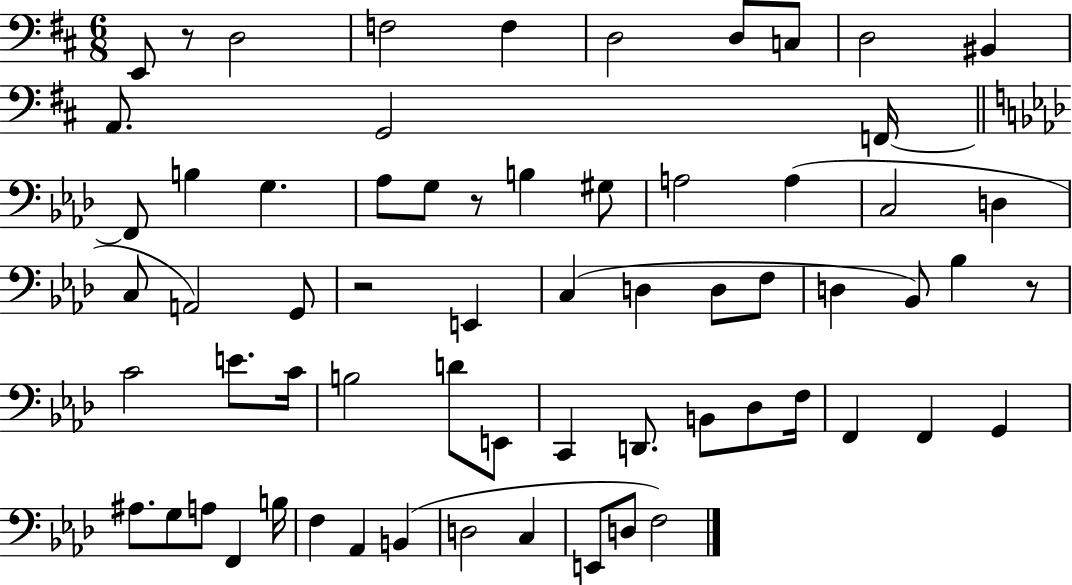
E2/e R/e D3/h F3/h F3/q D3/h D3/e C3/e D3/h B#2/q A2/e. G2/h F2/s F2/e B3/q G3/q. Ab3/e G3/e R/e B3/q G#3/e A3/h A3/q C3/h D3/q C3/e A2/h G2/e R/h E2/q C3/q D3/q D3/e F3/e D3/q Bb2/e Bb3/q R/e C4/h E4/e. C4/s B3/h D4/e E2/e C2/q D2/e. B2/e Db3/e F3/s F2/q F2/q G2/q A#3/e. G3/e A3/e F2/q B3/s F3/q Ab2/q B2/q D3/h C3/q E2/e D3/e F3/h